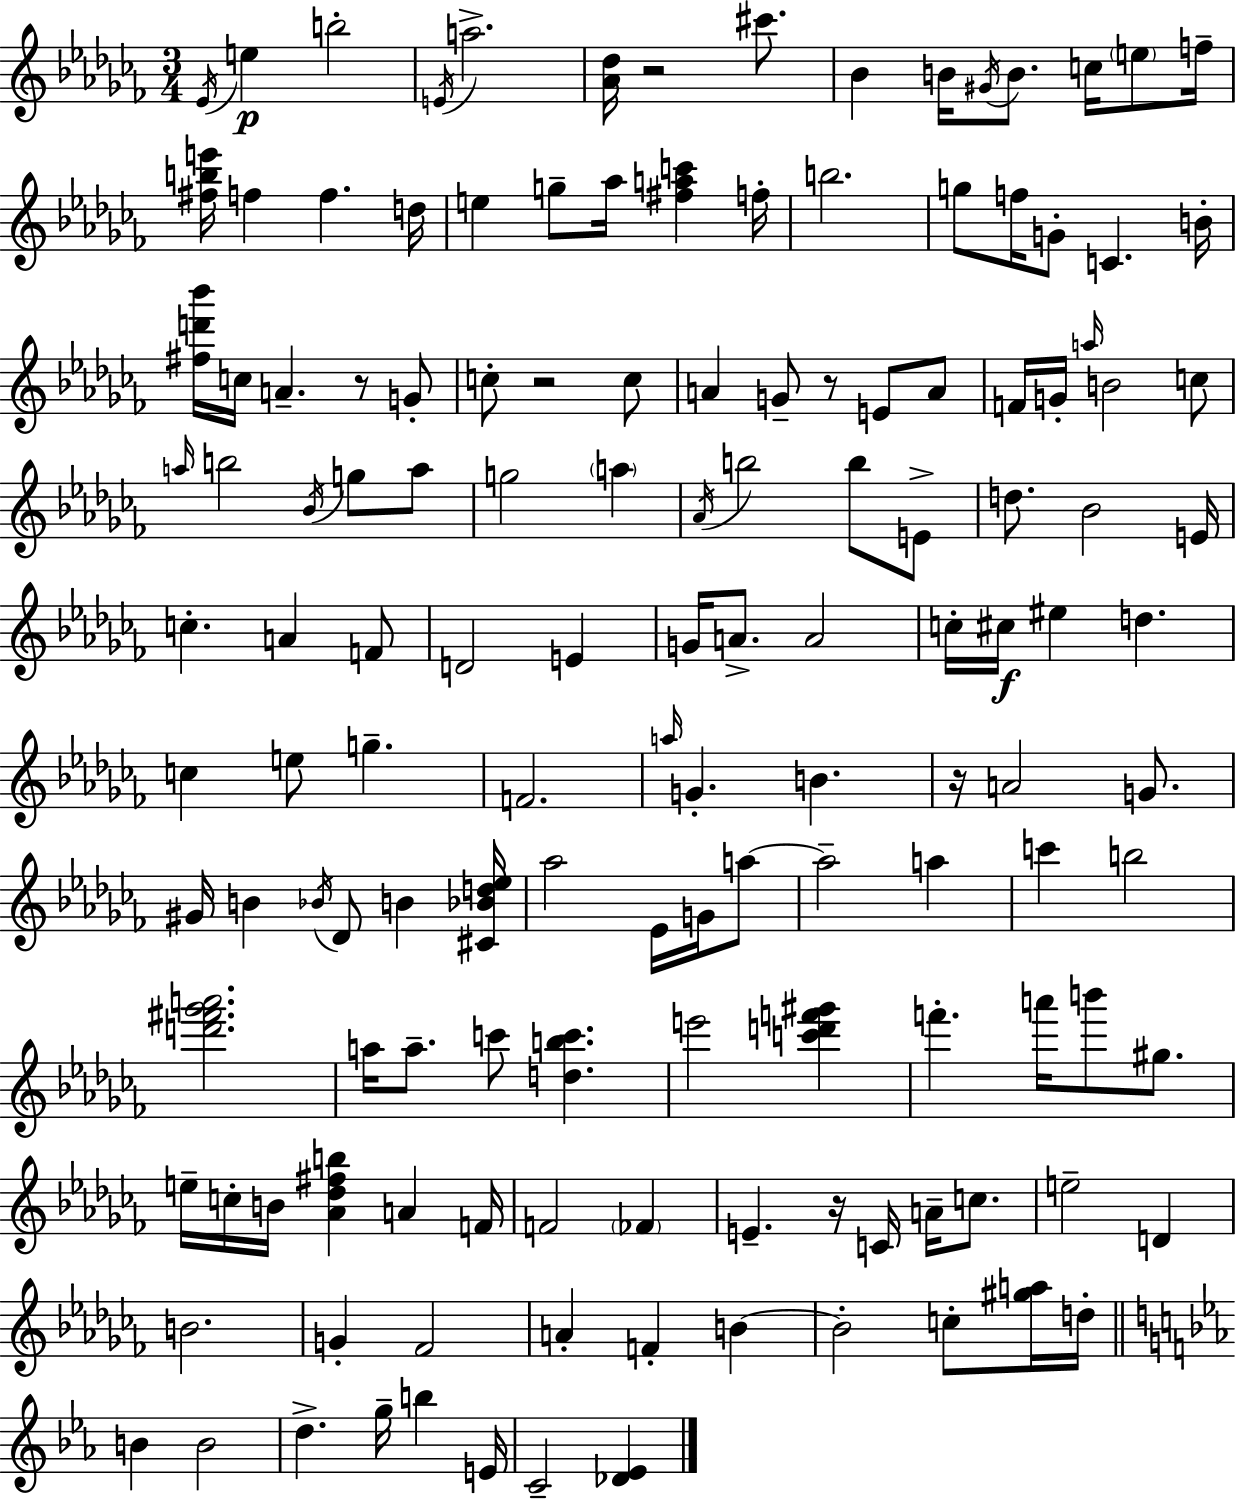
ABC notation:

X:1
T:
M:3/4
L:1/8
K:Abm
{/E/2} !p!=e2 .=b4 | {/=E/2} !accent!=a6 | [Ad]/2 z4 ^c'3/2 | B2 =B/2 {/^G/2} =B3/2 =c/2 =e !tenuto!=f/2 |
[^f=b=e']/2 =f2 =f3 =d/2 | =e2 !tenuto!=g a/2 [^f=a=c']2 .=f/2 | =b6 | =g =f/2 .=G =C3 .=B/2 |
[^f=d'b']/2 =c/2 !tenuto!=A3 z .=G | .=c z4 =c | =A2 !tenuto!=G z =E =A | =F/2 .=G/2 {=a/2} =B4 =c |
{=a/2} =b4 {/_B/2} =g =a | =g4 =a2 | {/A/2} =b4 =b !accent!=E | =d3/2 B4 =E/2 |
.=c3 =A2 =F | =D4 =E2 | =G/2 !accent!=A3/2 =A4 | .=c/2 !f!^c/2 ^e2 =d3 |
=c2 =e !tenuto!=g3 | =F6 | {=a/2} .=G3 =B3 | z/2 =A4 =G3/2 |
^G/2 =B2 {/_B/2} D =B2 [^C_B=de]/2 | a4 E/2 =G/2 =a- | !tenuto!=a4 =a2 | =c'2 =b4 |
[=d'^f'g'=a']6 | =a/2 !tenuto!=a3/2 =c' [=d=b=c']3 | =e'4 [=c'=d'=f'^g']2 | .=f'3 =a'/2 =b' ^g3/2 |
!tenuto!=e/2 .=c/2 =B/2 [Ad^f=b]2 =A2 =F/2 | =F4 _F2 | !tenuto!=E3 z/2 =C/2 !tenuto!=A/2 =c3/2 | !tenuto!=e4 =D2 |
=B6 | .=G2 F4 | .=A2 .=F2 =B2- | .=B4 .=c [^g=a]/2 .=d/2 ||
K:Eb
=B2 =B4 | !accent!d3 !tenuto!g/2 =b2 =E/2 | !tenuto!C4 [_DE]2 |]